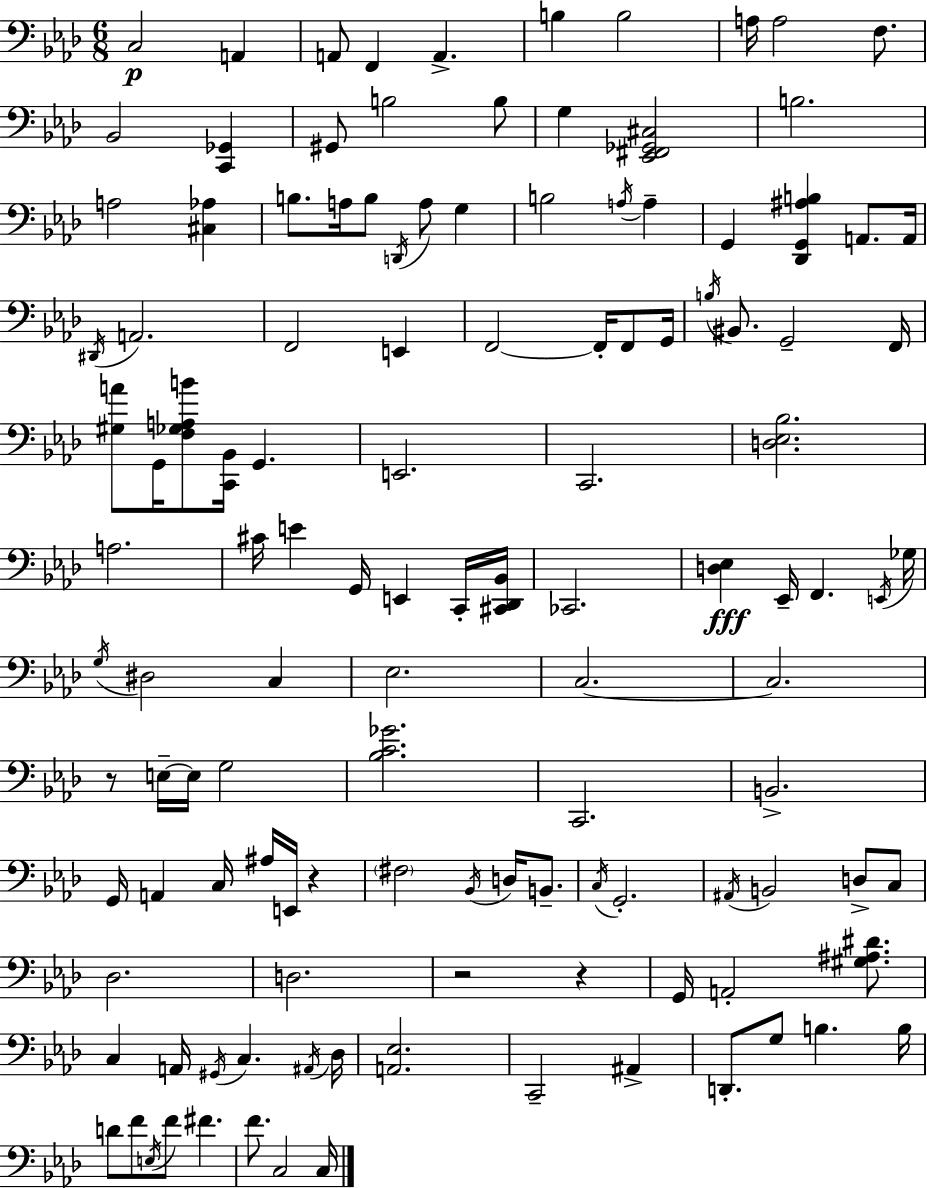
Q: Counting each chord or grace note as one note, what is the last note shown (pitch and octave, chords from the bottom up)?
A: C3